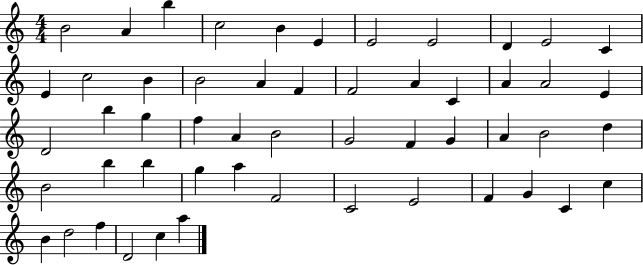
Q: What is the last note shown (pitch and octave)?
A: A5